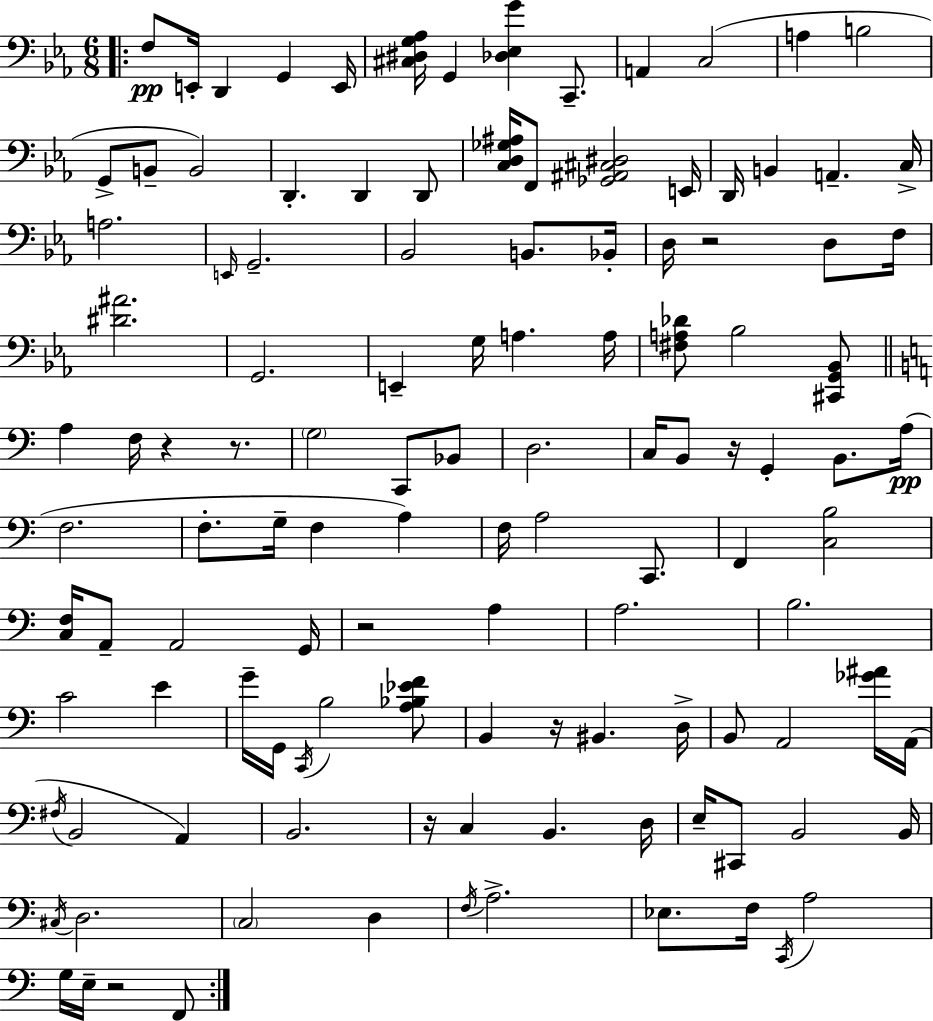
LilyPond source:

{
  \clef bass
  \numericTimeSignature
  \time 6/8
  \key c \minor
  \repeat volta 2 { \bar ".|:" f8\pp e,16-. d,4 g,4 e,16 | <cis dis g aes>16 g,4 <des ees g'>4 c,8.-- | a,4 c2( | a4 b2 | \break g,8-> b,8-- b,2) | d,4.-. d,4 d,8 | <c d ges ais>16 f,8 <ges, ais, cis dis>2 e,16 | d,16 b,4 a,4.-- c16-> | \break a2. | \grace { e,16 } g,2.-- | bes,2 b,8. bes,16-. | d16 r2 d8 f16 | \break <dis' ais'>2. | g,2. | e,4-- g16 a4. a16 | <fis a des'>8 bes2 <cis, g, bes,>8 | \break \bar "||" \break \key c \major a4 f16 r4 r8. | \parenthesize g2 c,8 bes,8 | d2. | c16 b,8 r16 g,4-. b,8. a16(\pp | \break f2. | f8.-. g16-- f4 a4) | f16 a2 c,8. | f,4 <c b>2 | \break <c f>16 a,8-- a,2 g,16 | r2 a4 | a2. | b2. | \break c'2 e'4 | g'16-- g,16 \acciaccatura { c,16 } b2 <a bes ees' f'>8 | b,4 r16 bis,4. d16-> | b,8 a,2 <ges' ais'>16 a,16( | \break \acciaccatura { fis16 } b,2 a,4) | b,2. | r16 c4 b,4. d16 | e16-- cis,8 b,2 b,16 | \break \acciaccatura { cis16 } d2. | \parenthesize c2 d4 | \acciaccatura { f16 } a2.-> | ees8. f16 \acciaccatura { c,16 } a2 | \break g16 e16-- r2 f,8 | }
}